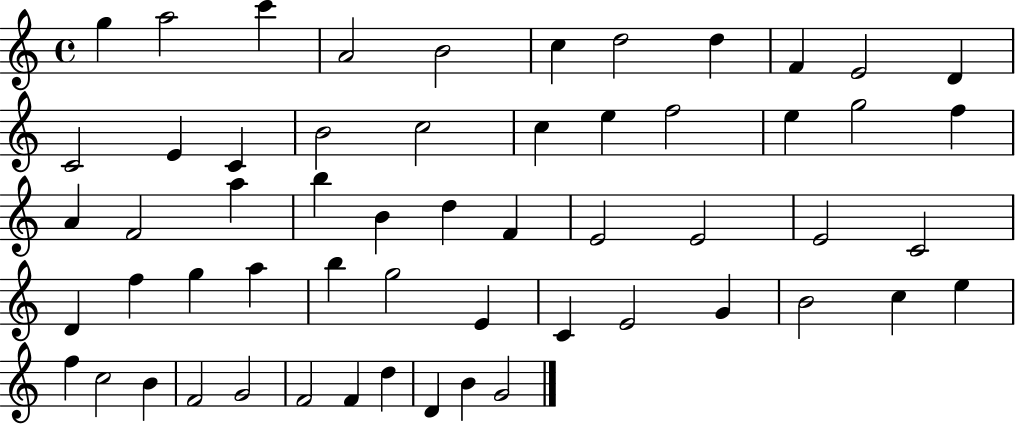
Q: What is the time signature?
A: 4/4